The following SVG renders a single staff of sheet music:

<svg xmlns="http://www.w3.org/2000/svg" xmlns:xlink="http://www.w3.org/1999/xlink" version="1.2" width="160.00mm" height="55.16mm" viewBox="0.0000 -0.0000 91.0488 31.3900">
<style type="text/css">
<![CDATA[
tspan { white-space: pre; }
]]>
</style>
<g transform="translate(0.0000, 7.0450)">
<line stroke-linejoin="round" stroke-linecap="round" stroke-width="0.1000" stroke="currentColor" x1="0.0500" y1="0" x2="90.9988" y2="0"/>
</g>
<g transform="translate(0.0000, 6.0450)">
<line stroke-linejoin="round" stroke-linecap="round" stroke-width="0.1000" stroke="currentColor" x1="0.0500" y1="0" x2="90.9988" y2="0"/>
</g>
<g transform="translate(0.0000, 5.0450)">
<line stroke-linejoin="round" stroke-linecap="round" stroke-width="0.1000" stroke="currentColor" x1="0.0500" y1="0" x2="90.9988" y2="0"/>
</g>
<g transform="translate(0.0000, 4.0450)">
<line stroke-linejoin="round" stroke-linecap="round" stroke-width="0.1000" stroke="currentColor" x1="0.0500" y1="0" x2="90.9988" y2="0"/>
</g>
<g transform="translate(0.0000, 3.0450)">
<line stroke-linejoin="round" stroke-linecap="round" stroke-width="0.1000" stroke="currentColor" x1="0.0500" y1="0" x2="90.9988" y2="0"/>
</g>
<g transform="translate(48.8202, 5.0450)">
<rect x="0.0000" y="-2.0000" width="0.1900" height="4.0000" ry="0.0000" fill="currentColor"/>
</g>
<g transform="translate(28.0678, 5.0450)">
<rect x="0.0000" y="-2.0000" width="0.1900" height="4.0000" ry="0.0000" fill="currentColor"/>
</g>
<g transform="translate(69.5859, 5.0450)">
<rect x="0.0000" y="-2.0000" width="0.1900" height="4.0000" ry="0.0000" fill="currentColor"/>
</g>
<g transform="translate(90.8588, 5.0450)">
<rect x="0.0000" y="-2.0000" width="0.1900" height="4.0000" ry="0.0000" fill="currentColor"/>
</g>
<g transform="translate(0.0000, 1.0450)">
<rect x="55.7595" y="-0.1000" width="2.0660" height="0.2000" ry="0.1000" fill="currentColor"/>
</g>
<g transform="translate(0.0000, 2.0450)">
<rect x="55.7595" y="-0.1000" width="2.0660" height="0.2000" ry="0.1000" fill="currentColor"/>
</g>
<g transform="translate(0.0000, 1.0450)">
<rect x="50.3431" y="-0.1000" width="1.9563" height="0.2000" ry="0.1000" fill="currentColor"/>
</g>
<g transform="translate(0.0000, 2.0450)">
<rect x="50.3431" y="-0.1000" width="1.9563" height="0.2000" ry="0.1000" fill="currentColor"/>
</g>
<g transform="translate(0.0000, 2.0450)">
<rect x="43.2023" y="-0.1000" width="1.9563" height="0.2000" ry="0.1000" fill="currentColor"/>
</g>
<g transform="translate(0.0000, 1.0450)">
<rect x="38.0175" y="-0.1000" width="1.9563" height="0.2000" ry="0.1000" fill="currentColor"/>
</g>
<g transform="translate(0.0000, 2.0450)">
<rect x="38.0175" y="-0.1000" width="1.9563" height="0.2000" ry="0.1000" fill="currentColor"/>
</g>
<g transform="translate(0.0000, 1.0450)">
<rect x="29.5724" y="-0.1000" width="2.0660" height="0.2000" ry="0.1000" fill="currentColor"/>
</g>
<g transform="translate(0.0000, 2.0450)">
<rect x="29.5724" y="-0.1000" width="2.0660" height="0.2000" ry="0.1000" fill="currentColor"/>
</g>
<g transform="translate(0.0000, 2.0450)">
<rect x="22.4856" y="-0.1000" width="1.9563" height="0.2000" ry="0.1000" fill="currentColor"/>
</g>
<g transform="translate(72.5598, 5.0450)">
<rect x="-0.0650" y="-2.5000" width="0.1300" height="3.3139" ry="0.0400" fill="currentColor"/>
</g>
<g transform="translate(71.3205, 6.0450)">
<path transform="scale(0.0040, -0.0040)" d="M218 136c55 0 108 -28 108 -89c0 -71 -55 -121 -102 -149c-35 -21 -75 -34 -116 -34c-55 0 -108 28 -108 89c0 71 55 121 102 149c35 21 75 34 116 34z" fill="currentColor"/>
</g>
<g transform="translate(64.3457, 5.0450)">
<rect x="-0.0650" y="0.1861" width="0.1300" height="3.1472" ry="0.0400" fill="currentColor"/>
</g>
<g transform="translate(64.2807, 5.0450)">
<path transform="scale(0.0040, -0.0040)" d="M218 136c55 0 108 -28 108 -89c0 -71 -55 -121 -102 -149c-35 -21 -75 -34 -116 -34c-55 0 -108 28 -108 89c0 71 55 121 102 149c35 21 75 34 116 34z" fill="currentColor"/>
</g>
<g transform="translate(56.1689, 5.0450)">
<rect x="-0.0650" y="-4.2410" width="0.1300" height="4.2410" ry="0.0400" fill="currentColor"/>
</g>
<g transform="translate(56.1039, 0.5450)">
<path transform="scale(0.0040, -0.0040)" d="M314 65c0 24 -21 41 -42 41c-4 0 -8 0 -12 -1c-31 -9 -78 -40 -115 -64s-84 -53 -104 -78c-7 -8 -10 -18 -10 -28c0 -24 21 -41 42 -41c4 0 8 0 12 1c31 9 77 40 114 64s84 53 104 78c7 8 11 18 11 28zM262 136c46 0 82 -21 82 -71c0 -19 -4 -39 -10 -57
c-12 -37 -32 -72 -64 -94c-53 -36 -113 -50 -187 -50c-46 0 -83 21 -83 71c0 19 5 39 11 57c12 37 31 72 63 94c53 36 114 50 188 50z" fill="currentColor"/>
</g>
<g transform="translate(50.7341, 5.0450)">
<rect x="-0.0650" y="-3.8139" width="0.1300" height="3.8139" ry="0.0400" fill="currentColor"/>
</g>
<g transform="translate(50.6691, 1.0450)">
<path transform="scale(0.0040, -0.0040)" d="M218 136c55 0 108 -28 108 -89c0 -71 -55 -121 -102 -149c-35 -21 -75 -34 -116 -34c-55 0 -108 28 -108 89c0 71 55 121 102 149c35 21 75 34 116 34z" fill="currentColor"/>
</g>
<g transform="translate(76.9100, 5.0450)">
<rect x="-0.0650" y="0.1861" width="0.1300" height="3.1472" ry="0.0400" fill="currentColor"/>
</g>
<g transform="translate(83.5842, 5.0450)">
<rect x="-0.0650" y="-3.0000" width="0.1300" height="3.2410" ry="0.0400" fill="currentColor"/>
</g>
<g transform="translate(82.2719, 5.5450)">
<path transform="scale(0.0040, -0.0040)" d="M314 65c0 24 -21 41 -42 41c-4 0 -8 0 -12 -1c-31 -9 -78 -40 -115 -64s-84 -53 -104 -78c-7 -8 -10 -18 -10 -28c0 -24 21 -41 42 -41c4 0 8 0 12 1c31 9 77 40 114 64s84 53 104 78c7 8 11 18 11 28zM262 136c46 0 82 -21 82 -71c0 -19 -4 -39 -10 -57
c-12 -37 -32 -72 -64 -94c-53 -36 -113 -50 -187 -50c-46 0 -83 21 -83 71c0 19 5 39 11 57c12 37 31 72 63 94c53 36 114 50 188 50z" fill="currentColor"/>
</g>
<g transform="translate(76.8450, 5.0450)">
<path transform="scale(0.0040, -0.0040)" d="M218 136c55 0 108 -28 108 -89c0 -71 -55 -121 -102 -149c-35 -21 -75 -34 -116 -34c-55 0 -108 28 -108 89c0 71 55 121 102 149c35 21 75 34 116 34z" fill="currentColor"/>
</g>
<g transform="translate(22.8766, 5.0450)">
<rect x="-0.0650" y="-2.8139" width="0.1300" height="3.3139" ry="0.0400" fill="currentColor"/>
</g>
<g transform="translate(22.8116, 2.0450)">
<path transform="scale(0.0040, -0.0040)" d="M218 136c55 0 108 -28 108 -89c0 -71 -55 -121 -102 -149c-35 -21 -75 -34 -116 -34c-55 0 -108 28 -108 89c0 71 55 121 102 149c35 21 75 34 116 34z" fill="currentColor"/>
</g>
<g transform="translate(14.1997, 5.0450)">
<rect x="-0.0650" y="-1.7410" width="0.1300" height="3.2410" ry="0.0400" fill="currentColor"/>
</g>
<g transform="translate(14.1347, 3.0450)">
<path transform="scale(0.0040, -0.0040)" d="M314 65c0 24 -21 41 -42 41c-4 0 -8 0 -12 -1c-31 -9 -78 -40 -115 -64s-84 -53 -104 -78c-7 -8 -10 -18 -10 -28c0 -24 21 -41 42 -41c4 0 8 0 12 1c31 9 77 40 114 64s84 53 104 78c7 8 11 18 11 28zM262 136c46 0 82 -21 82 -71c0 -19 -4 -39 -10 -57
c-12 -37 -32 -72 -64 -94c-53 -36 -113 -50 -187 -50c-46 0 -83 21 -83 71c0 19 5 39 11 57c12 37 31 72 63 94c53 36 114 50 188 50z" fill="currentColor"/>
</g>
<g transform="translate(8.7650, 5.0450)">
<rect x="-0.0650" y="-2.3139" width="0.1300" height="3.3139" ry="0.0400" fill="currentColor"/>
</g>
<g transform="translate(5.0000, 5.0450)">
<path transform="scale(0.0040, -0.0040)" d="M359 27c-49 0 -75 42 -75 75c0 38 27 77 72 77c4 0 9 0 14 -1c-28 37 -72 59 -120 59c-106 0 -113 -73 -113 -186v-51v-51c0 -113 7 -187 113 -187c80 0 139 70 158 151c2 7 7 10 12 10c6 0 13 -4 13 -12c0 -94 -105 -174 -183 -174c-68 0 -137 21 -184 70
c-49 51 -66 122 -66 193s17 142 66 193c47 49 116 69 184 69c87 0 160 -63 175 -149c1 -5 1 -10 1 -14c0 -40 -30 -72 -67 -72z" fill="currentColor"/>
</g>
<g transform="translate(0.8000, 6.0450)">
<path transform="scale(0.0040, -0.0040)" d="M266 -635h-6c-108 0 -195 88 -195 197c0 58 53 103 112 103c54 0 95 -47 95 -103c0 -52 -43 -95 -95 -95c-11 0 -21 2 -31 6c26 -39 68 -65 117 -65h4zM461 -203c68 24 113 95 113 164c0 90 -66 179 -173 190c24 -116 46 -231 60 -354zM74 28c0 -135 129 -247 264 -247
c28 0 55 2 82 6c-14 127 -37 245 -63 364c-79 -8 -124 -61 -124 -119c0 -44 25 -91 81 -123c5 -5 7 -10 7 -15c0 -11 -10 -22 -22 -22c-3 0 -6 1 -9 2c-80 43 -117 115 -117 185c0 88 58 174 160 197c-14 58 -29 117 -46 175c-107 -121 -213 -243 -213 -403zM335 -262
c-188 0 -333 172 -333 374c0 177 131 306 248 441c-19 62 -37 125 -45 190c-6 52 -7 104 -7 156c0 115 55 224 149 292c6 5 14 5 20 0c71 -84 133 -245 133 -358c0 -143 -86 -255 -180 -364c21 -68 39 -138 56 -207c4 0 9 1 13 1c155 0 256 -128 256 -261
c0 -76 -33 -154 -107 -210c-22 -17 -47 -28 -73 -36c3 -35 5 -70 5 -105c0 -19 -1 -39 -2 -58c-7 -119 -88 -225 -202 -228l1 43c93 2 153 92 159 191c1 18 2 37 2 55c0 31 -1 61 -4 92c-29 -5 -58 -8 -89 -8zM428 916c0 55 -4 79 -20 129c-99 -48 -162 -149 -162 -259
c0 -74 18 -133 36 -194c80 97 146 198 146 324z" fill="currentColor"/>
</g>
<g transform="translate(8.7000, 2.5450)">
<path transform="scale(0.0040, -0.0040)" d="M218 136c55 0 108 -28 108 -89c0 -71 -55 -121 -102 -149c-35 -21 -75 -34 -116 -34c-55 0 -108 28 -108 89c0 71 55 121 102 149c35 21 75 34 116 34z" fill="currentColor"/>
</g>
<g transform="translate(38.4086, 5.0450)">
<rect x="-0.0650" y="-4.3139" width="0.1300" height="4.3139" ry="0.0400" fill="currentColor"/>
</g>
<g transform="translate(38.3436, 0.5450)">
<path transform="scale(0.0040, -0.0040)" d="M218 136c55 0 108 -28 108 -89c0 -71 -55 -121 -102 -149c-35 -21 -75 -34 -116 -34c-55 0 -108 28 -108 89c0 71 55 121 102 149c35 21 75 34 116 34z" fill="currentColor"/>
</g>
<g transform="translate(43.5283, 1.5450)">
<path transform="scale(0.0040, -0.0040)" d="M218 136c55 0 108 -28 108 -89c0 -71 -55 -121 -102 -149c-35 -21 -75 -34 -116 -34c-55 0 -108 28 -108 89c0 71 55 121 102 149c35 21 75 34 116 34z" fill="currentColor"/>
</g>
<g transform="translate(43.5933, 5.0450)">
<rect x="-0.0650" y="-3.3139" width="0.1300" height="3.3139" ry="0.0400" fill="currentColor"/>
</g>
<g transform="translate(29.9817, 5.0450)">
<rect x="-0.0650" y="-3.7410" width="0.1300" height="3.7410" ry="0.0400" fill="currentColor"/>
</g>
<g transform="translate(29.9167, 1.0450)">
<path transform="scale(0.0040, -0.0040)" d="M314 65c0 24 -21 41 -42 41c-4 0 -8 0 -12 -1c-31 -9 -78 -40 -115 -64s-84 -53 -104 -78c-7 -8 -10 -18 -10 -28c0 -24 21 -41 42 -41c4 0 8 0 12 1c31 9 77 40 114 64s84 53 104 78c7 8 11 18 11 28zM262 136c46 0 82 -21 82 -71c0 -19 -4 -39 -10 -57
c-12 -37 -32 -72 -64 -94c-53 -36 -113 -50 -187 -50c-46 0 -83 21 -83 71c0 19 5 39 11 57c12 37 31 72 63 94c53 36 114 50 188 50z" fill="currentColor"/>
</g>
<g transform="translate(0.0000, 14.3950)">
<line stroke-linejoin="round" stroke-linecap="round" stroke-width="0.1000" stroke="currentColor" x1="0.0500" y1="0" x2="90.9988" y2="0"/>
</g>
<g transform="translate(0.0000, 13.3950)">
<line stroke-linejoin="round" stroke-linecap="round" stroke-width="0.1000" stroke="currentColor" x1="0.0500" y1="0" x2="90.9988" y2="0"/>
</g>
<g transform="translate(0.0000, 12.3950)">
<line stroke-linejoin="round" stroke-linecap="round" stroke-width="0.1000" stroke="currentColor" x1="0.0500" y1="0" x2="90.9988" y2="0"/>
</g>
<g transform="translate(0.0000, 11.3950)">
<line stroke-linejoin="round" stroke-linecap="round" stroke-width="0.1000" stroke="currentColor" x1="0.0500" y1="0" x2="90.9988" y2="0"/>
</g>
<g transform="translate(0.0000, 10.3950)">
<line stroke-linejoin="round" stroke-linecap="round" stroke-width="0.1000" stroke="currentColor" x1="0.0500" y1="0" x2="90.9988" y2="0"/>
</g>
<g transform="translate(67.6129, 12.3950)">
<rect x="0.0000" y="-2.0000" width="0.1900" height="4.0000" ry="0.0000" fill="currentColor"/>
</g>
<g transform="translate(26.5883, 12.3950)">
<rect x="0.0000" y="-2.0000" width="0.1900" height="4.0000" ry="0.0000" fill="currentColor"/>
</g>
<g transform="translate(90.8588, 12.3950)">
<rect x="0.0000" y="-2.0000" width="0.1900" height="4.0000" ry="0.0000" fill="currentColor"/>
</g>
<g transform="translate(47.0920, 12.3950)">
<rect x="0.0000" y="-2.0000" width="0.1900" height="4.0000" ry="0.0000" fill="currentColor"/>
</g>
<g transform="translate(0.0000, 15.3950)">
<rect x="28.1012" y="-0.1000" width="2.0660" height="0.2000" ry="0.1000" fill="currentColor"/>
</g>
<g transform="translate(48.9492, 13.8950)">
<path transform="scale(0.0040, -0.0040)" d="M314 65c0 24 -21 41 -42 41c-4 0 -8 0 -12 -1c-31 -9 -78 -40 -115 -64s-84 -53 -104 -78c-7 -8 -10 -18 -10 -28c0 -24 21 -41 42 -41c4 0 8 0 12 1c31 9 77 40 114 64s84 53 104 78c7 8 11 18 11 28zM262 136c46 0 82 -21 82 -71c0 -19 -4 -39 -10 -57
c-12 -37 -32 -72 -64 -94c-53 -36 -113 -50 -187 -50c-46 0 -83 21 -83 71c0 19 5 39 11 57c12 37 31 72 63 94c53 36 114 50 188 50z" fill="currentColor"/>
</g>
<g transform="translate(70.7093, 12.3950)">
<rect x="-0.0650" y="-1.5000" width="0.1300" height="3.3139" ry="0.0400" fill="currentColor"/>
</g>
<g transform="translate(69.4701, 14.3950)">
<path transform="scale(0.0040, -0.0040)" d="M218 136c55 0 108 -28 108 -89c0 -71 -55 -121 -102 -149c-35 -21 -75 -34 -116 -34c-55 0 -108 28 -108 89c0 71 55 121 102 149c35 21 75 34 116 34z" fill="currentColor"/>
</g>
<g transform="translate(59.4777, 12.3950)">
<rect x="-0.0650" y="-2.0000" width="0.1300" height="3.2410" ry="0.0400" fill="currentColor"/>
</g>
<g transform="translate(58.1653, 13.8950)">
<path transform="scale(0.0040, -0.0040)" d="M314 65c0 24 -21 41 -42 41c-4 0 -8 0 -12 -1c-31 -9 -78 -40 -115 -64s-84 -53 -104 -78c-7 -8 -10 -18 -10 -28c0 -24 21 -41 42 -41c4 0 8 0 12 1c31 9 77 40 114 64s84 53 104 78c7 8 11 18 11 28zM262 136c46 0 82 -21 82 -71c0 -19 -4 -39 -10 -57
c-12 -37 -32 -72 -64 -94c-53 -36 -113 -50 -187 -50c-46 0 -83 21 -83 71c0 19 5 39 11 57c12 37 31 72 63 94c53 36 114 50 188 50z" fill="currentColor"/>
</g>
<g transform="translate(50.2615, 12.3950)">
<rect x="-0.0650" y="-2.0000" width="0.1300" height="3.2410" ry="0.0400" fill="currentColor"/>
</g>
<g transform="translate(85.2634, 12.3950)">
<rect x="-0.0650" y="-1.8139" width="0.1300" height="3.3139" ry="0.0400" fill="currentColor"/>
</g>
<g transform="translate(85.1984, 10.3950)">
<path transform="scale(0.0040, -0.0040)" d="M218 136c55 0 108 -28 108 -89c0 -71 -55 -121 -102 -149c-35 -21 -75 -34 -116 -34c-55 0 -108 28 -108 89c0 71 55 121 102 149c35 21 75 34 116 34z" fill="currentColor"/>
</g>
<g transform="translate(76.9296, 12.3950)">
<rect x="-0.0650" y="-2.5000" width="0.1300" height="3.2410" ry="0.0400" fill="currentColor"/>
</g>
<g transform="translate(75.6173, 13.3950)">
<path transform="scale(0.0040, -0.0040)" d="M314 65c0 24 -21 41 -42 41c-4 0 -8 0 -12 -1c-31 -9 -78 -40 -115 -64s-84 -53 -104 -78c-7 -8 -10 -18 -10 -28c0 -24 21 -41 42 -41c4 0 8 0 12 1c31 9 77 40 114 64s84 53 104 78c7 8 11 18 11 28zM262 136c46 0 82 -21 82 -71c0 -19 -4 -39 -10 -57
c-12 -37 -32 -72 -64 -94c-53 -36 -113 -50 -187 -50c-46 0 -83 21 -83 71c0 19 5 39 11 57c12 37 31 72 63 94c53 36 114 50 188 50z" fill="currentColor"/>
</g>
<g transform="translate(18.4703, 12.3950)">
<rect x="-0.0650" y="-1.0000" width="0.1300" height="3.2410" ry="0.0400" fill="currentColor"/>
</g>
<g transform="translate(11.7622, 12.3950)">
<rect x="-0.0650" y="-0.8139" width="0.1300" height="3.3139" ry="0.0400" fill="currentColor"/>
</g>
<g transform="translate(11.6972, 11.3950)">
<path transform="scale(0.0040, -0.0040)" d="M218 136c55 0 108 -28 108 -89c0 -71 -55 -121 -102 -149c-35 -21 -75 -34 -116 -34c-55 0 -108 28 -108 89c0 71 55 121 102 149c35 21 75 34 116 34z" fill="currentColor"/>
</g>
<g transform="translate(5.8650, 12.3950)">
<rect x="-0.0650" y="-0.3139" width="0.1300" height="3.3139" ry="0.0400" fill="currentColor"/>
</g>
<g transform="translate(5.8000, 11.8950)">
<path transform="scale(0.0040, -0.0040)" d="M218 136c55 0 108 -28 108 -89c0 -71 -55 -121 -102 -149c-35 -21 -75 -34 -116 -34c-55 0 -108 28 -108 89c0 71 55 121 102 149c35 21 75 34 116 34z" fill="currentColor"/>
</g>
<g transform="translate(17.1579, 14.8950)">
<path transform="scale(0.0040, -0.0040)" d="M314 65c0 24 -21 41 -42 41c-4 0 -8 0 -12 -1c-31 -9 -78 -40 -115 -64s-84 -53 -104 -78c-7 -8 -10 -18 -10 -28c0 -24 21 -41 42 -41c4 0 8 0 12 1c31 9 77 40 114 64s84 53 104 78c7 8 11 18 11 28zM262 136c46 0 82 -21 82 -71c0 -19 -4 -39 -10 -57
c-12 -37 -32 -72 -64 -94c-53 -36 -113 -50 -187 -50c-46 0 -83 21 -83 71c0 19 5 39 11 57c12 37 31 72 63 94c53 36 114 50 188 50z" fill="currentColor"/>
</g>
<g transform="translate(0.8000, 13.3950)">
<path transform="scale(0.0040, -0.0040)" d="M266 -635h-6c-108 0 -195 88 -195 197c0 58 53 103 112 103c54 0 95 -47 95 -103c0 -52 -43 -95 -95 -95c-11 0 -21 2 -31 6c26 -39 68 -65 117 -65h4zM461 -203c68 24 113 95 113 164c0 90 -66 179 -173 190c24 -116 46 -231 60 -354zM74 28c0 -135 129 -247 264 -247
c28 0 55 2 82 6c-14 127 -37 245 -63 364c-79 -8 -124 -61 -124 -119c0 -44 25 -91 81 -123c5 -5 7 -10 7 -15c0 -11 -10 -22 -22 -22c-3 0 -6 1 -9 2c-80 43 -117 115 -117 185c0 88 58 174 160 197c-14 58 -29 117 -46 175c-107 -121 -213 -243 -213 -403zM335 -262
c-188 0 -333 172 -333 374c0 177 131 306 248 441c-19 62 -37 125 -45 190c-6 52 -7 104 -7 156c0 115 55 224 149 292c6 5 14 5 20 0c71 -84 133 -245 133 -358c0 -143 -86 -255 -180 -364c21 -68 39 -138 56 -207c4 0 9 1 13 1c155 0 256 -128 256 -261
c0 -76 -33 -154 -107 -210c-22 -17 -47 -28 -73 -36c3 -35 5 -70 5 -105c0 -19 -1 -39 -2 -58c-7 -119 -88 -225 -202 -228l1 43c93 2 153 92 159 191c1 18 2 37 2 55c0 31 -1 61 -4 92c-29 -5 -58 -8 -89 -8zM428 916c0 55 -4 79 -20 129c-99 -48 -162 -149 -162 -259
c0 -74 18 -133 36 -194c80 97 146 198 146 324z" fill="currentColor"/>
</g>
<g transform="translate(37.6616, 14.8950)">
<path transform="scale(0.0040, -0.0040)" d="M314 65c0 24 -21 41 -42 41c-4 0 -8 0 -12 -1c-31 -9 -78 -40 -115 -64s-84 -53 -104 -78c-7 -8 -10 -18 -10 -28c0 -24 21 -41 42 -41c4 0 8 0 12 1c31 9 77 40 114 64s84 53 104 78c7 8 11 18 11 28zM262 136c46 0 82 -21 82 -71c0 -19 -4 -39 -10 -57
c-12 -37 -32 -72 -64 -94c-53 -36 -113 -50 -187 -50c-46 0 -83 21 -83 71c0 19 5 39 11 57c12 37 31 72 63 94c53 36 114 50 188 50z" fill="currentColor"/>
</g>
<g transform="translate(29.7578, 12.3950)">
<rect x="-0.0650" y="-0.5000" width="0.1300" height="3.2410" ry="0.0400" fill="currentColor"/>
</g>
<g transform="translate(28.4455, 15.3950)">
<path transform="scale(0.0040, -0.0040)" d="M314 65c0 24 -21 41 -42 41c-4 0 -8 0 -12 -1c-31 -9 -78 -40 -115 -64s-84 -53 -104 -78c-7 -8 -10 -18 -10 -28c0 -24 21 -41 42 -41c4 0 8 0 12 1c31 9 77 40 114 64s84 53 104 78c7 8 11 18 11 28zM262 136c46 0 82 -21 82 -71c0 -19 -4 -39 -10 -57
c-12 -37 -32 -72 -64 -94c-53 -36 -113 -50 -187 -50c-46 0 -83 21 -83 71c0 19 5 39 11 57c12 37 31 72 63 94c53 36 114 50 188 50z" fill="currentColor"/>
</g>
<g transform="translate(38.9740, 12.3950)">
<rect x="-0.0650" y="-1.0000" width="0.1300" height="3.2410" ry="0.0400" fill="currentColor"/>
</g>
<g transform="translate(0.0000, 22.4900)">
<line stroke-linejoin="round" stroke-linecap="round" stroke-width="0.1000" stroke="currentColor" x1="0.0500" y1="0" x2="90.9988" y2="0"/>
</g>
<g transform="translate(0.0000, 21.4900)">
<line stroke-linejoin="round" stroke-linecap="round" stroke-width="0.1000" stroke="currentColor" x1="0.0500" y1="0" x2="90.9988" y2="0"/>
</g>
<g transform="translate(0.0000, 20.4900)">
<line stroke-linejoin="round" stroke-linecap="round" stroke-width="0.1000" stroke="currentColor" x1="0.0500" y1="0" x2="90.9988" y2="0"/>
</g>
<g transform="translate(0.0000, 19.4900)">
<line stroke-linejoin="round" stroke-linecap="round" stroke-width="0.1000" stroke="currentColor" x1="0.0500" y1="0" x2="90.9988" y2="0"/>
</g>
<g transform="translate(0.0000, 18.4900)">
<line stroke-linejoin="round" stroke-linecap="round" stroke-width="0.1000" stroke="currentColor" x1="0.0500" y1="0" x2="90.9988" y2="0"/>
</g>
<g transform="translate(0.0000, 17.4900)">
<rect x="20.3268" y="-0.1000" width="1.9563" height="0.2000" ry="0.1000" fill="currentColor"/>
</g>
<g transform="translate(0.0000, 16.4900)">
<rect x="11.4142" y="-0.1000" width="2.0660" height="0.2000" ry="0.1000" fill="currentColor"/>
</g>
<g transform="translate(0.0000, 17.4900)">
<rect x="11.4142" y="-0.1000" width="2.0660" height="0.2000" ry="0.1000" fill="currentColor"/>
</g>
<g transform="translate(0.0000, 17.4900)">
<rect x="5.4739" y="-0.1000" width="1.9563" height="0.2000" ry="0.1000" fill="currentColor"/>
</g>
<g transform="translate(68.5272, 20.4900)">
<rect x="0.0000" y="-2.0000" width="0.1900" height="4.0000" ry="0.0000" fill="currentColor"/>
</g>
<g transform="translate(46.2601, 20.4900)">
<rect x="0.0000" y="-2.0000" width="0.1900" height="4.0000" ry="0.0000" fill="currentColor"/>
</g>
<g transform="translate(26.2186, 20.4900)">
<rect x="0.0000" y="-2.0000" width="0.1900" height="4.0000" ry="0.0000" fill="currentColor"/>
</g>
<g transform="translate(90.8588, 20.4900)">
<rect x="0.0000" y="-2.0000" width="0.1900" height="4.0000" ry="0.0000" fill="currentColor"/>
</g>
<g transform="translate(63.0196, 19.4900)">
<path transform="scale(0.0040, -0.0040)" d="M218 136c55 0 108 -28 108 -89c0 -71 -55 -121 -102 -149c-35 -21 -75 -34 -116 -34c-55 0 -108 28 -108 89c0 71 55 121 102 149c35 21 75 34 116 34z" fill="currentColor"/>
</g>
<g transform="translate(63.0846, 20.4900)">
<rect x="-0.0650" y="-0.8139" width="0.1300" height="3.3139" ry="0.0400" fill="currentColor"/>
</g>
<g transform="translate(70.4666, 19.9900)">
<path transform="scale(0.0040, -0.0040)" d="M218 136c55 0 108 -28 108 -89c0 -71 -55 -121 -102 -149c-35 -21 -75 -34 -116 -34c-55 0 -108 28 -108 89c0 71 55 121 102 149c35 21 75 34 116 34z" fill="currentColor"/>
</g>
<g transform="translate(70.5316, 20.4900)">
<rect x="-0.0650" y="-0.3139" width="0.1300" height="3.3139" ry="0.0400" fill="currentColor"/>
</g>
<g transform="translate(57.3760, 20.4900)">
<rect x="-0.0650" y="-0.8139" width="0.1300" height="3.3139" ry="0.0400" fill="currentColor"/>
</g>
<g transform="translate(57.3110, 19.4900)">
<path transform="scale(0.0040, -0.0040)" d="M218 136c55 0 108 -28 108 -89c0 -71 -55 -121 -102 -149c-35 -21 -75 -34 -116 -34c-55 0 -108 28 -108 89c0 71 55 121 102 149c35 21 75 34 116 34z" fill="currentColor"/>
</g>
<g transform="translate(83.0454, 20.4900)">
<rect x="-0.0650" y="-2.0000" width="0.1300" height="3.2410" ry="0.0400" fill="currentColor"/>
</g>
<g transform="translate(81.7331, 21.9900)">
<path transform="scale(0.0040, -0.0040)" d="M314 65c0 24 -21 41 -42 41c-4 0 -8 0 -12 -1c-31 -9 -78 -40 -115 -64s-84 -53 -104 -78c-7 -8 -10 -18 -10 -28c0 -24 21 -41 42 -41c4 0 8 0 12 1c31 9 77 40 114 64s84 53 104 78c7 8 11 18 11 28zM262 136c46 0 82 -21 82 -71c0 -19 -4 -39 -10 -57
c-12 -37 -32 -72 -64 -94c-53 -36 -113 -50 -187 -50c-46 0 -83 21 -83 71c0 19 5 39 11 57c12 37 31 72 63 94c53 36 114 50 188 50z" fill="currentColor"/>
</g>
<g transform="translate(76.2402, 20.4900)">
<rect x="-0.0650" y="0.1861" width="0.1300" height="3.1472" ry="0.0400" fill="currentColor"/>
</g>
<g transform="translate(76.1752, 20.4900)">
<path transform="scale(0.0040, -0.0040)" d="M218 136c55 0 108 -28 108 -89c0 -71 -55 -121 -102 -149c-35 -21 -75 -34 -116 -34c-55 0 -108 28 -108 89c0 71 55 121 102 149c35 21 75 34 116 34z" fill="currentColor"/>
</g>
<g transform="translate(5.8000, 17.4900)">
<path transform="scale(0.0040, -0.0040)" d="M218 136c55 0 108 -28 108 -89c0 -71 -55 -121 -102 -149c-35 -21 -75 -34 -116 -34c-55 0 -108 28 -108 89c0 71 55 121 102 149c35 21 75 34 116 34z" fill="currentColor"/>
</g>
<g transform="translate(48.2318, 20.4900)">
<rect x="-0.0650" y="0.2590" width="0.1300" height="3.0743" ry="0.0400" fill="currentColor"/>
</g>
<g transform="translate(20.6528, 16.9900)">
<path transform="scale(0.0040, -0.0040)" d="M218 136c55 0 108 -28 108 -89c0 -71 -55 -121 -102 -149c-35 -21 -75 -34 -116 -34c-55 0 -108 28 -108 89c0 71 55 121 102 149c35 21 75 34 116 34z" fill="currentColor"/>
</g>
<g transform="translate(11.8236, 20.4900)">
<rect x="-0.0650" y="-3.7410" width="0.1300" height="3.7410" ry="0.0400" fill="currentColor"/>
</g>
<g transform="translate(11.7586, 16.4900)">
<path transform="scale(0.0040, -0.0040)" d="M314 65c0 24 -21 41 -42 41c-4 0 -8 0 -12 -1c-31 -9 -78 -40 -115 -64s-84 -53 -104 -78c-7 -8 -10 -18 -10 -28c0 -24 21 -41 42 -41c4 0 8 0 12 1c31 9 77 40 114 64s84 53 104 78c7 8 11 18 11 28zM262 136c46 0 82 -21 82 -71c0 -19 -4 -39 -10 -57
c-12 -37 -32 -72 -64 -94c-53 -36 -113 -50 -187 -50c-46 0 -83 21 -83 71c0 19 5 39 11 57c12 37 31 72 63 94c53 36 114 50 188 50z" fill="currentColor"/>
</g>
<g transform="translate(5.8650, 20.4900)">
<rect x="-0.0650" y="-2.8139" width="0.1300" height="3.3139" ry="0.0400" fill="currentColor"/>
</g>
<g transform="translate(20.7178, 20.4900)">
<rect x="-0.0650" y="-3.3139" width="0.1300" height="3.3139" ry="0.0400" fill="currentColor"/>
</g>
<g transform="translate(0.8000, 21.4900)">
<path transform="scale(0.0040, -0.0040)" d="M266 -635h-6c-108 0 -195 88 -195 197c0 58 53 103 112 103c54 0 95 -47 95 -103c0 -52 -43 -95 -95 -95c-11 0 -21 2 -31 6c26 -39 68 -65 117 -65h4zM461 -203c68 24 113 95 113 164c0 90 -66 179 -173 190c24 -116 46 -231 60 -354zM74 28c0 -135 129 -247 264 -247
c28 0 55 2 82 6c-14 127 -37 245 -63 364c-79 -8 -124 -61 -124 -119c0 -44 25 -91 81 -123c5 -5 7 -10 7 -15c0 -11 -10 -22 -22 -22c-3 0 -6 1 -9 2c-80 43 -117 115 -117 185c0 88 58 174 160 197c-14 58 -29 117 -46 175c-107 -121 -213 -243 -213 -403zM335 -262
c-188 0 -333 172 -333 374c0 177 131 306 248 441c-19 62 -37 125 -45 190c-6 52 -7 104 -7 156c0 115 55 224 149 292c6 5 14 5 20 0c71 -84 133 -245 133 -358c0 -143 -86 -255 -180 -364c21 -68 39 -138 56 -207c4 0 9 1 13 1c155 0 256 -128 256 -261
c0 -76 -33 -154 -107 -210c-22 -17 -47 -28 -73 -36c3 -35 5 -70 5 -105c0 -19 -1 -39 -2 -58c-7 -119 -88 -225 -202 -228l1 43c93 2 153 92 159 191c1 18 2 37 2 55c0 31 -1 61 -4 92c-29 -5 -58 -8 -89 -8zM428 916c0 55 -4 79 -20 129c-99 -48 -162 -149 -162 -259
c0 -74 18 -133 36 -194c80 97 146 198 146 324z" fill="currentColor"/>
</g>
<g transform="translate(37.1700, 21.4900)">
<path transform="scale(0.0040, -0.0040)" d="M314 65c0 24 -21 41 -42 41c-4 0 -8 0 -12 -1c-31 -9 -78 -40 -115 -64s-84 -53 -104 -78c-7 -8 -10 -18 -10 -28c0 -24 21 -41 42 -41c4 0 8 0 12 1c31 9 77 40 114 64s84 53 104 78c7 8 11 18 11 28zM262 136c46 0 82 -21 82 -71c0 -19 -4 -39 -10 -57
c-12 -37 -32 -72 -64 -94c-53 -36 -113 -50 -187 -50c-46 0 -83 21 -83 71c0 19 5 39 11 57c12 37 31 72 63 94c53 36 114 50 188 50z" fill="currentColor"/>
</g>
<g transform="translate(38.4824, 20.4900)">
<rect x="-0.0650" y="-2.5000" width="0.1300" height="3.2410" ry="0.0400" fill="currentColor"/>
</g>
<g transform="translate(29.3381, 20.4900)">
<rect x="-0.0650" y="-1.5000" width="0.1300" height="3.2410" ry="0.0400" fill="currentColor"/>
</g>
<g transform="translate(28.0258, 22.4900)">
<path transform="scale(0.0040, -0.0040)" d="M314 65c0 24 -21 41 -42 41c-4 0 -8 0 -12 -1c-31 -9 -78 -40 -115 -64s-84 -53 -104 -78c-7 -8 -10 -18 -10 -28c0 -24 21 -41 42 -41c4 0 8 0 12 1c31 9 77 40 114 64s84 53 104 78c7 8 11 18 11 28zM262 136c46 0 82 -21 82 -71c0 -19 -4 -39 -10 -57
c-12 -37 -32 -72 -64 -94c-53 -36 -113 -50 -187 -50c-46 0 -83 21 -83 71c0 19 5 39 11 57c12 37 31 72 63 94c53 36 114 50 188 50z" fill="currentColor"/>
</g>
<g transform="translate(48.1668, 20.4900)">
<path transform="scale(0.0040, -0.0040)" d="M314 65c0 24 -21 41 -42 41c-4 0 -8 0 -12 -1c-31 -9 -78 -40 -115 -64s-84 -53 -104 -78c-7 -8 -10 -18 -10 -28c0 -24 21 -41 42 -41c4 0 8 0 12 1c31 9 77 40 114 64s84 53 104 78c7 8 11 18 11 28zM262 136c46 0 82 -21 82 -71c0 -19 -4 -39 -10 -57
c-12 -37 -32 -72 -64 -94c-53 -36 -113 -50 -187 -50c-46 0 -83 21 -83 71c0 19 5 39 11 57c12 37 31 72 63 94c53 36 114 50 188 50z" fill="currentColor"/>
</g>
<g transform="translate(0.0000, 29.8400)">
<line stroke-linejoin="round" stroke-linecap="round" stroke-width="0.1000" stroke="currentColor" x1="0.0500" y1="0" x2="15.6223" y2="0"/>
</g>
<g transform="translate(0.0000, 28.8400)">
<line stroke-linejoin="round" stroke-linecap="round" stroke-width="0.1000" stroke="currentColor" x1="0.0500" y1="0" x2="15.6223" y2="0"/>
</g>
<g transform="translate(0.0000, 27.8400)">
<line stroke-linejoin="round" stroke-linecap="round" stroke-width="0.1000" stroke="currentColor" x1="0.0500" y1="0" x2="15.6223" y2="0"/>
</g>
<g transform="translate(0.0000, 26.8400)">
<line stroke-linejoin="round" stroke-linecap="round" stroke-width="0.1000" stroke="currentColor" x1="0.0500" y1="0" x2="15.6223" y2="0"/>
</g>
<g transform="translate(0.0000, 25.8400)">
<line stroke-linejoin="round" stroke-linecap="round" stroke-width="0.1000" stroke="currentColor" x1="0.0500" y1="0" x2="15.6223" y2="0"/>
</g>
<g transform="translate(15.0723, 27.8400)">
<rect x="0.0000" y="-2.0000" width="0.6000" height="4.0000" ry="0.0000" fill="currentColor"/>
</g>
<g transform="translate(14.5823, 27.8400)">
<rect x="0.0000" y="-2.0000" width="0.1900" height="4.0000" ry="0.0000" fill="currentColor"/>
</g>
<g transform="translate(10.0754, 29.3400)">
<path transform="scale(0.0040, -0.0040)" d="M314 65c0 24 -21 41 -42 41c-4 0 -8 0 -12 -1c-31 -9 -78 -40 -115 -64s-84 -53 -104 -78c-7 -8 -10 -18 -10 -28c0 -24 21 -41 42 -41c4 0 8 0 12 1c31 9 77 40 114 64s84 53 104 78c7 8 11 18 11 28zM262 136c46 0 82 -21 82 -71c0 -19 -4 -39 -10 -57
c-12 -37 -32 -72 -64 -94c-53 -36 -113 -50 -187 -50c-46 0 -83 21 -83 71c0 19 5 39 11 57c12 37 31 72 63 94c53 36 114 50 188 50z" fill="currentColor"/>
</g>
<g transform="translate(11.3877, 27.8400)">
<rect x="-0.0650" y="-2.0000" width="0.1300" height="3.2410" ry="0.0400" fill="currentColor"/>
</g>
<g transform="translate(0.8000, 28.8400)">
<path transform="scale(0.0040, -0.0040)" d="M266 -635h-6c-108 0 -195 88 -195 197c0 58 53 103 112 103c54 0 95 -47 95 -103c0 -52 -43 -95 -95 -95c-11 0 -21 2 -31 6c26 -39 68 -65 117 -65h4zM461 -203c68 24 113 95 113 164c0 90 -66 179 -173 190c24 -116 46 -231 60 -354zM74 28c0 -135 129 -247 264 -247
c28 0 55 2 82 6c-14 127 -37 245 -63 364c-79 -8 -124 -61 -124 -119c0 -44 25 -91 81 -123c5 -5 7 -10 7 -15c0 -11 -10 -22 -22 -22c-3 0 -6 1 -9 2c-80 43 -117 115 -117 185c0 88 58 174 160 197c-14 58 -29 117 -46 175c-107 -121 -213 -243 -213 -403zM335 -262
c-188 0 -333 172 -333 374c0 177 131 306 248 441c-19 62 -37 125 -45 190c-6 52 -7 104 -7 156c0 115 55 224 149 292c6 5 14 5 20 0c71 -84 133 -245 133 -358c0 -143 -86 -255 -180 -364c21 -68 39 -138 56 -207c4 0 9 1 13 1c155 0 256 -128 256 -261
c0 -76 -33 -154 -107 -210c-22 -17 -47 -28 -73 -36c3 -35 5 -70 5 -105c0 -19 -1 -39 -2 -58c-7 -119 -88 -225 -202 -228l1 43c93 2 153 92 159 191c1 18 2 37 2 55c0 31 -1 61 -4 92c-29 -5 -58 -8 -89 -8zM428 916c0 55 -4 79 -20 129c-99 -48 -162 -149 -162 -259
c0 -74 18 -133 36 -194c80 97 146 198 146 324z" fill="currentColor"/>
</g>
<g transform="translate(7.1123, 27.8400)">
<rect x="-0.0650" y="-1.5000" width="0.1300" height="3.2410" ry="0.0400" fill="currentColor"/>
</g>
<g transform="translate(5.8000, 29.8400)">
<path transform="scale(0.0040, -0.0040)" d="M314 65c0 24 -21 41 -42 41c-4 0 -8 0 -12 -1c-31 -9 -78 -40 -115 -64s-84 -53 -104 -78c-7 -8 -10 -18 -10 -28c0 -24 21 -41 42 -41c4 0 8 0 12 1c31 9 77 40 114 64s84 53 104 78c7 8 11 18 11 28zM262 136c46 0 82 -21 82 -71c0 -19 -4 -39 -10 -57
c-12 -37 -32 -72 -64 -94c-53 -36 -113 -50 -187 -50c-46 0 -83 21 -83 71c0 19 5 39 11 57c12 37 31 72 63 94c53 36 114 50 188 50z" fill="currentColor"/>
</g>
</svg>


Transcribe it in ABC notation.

X:1
T:
M:C
L:1/8
K:C
g2 f4 a2 | c'4 d'2 b2 | c'2 d'4 B2 | G2 B2 A4 |
c2 d2 D4 | C4 D4 | F4 F4 | E2 G4 f2 |
a2 c'4 b2 | E4 G4 | B4 d2 d2 | c2 B2 F4 |
E4 F4 |]